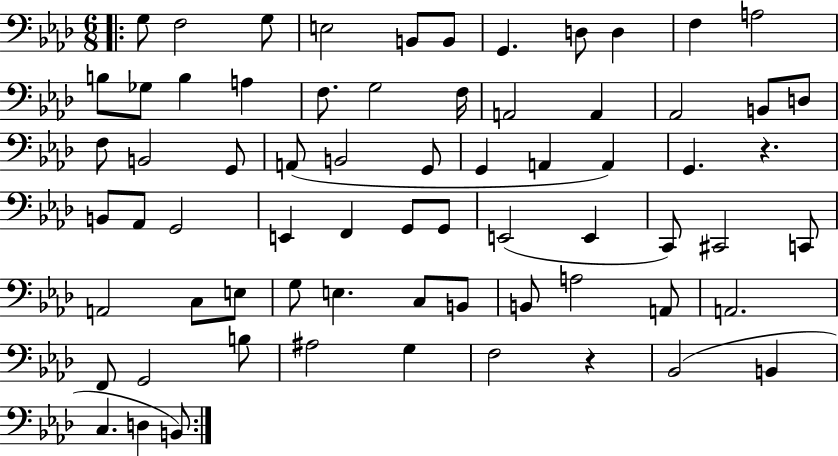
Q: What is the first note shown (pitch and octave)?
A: G3